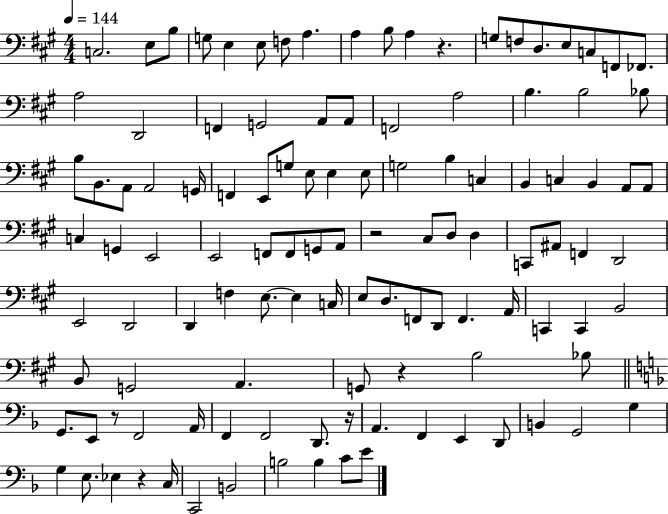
{
  \clef bass
  \numericTimeSignature
  \time 4/4
  \key a \major
  \tempo 4 = 144
  c2. e8 b8 | g8 e4 e8 f8 a4. | a4 b8 a4 r4. | g8 f8 d8. e8 c8 f,8 fes,8. | \break a2 d,2 | f,4 g,2 a,8 a,8 | f,2 a2 | b4. b2 bes8 | \break b8 b,8. a,8 a,2 g,16 | f,4 e,8 g8 e8 e4 e8 | g2 b4 c4 | b,4 c4 b,4 a,8 a,8 | \break c4 g,4 e,2 | e,2 f,8 f,8 g,8 a,8 | r2 cis8 d8 d4 | c,8 ais,8 f,4 d,2 | \break e,2 d,2 | d,4 f4 e8.~ e4 c16 | e8 d8. f,8 d,8 f,4. a,16 | c,4 c,4 b,2 | \break b,8 g,2 a,4. | g,8 r4 b2 bes8 | \bar "||" \break \key f \major g,8. e,8 r8 f,2 a,16 | f,4 f,2 d,8. r16 | a,4. f,4 e,4 d,8 | b,4 g,2 g4 | \break g4 e8. ees4 r4 c16 | c,2 b,2 | b2 b4 c'8 e'8 | \bar "|."
}